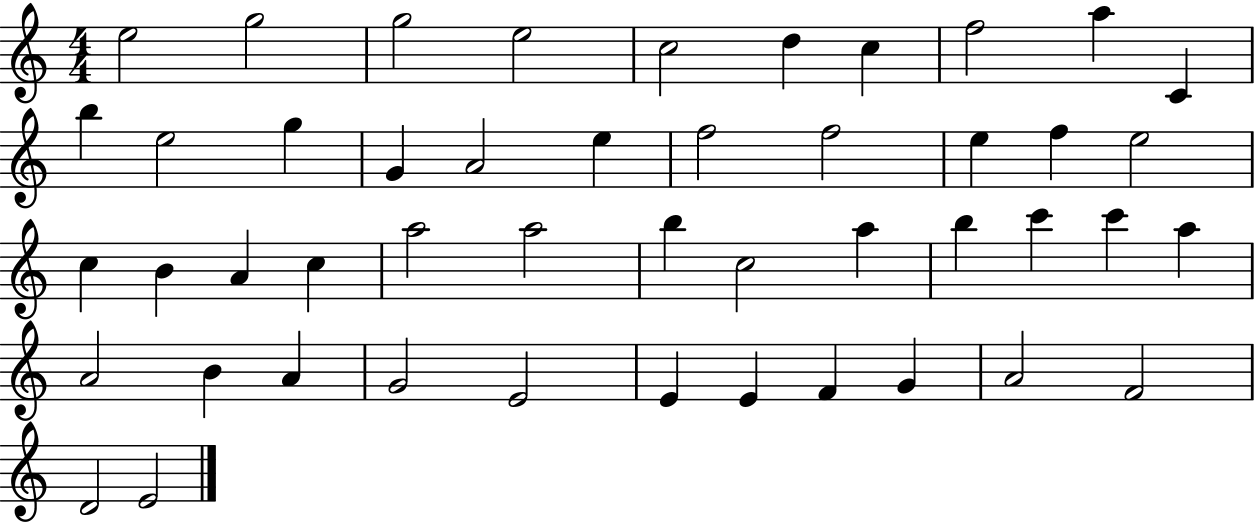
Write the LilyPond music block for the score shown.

{
  \clef treble
  \numericTimeSignature
  \time 4/4
  \key c \major
  e''2 g''2 | g''2 e''2 | c''2 d''4 c''4 | f''2 a''4 c'4 | \break b''4 e''2 g''4 | g'4 a'2 e''4 | f''2 f''2 | e''4 f''4 e''2 | \break c''4 b'4 a'4 c''4 | a''2 a''2 | b''4 c''2 a''4 | b''4 c'''4 c'''4 a''4 | \break a'2 b'4 a'4 | g'2 e'2 | e'4 e'4 f'4 g'4 | a'2 f'2 | \break d'2 e'2 | \bar "|."
}